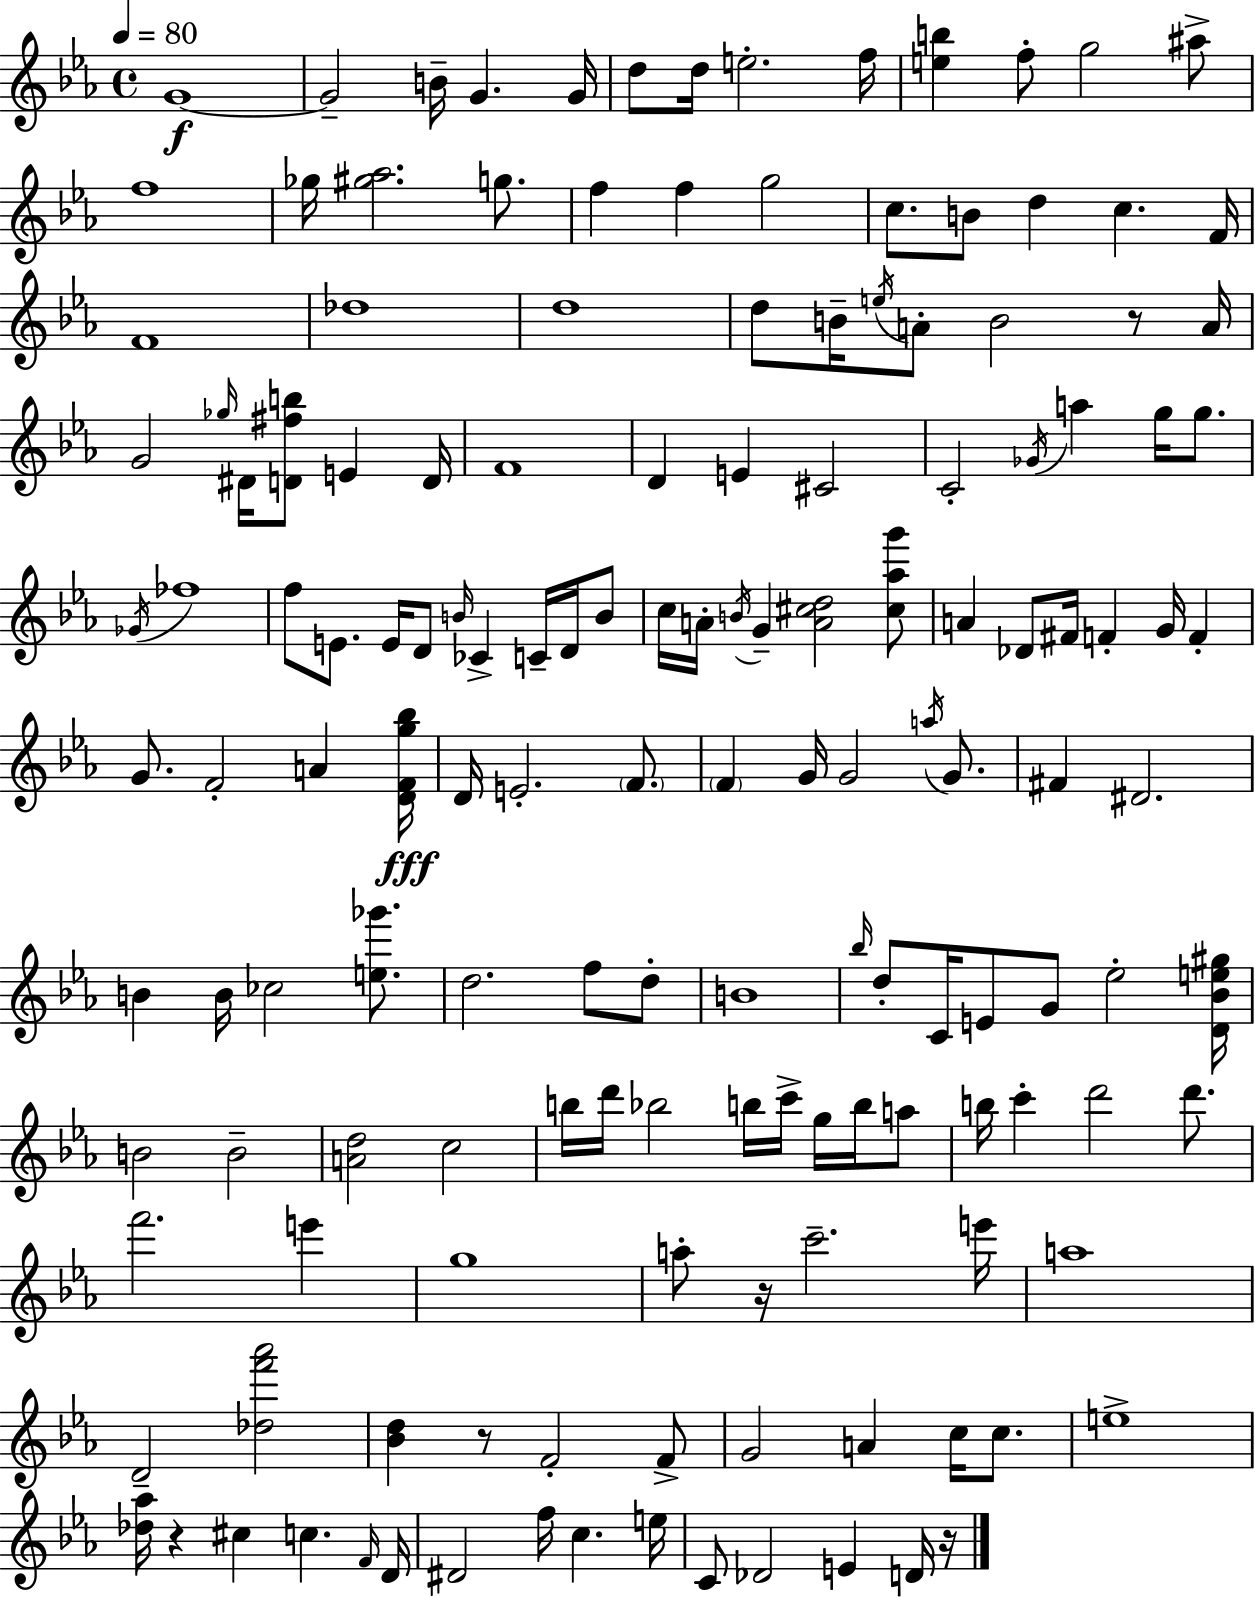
G4/w G4/h B4/s G4/q. G4/s D5/e D5/s E5/h. F5/s [E5,B5]/q F5/e G5/h A#5/e F5/w Gb5/s [G#5,Ab5]/h. G5/e. F5/q F5/q G5/h C5/e. B4/e D5/q C5/q. F4/s F4/w Db5/w D5/w D5/e B4/s {E5/s} A4/e B4/h R/e A4/s G4/h {Gb5/s} D#4/s [D4,F#5,B5]/e E4/q D4/s F4/w D4/q E4/q C#4/h C4/h {Gb4/s} A5/q G5/s G5/e. {Gb4/s} Fb5/w F5/e E4/e. E4/s D4/e {B4/s} Cb4/q C4/s D4/s B4/e C5/s A4/s {B4/s} G4/q [A4,C#5,D5]/h [C#5,Ab5,G6]/e A4/q Db4/e F#4/s F4/q G4/s F4/q G4/e. F4/h A4/q [D4,F4,G5,Bb5]/s D4/s E4/h. F4/e. F4/q G4/s G4/h {A5/s} G4/e. F#4/q D#4/h. B4/q B4/s Cb5/h [E5,Gb6]/e. D5/h. F5/e D5/e B4/w {Bb5/s} D5/e C4/s E4/e G4/e Eb5/h [D4,Bb4,E5,G#5]/s B4/h B4/h [A4,D5]/h C5/h B5/s D6/s Bb5/h B5/s C6/s G5/s B5/s A5/e B5/s C6/q D6/h D6/e. F6/h. E6/q G5/w A5/e R/s C6/h. E6/s A5/w D4/h [Db5,F6,Ab6]/h [Bb4,D5]/q R/e F4/h F4/e G4/h A4/q C5/s C5/e. E5/w [Db5,Ab5]/s R/q C#5/q C5/q. {F4/s} D4/s D#4/h F5/s C5/q. E5/s C4/e Db4/h E4/q D4/s R/s